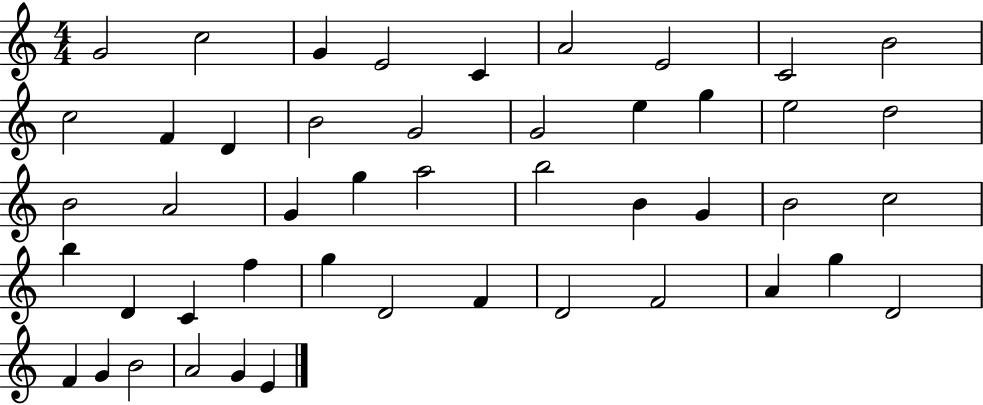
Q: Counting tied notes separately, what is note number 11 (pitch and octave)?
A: F4